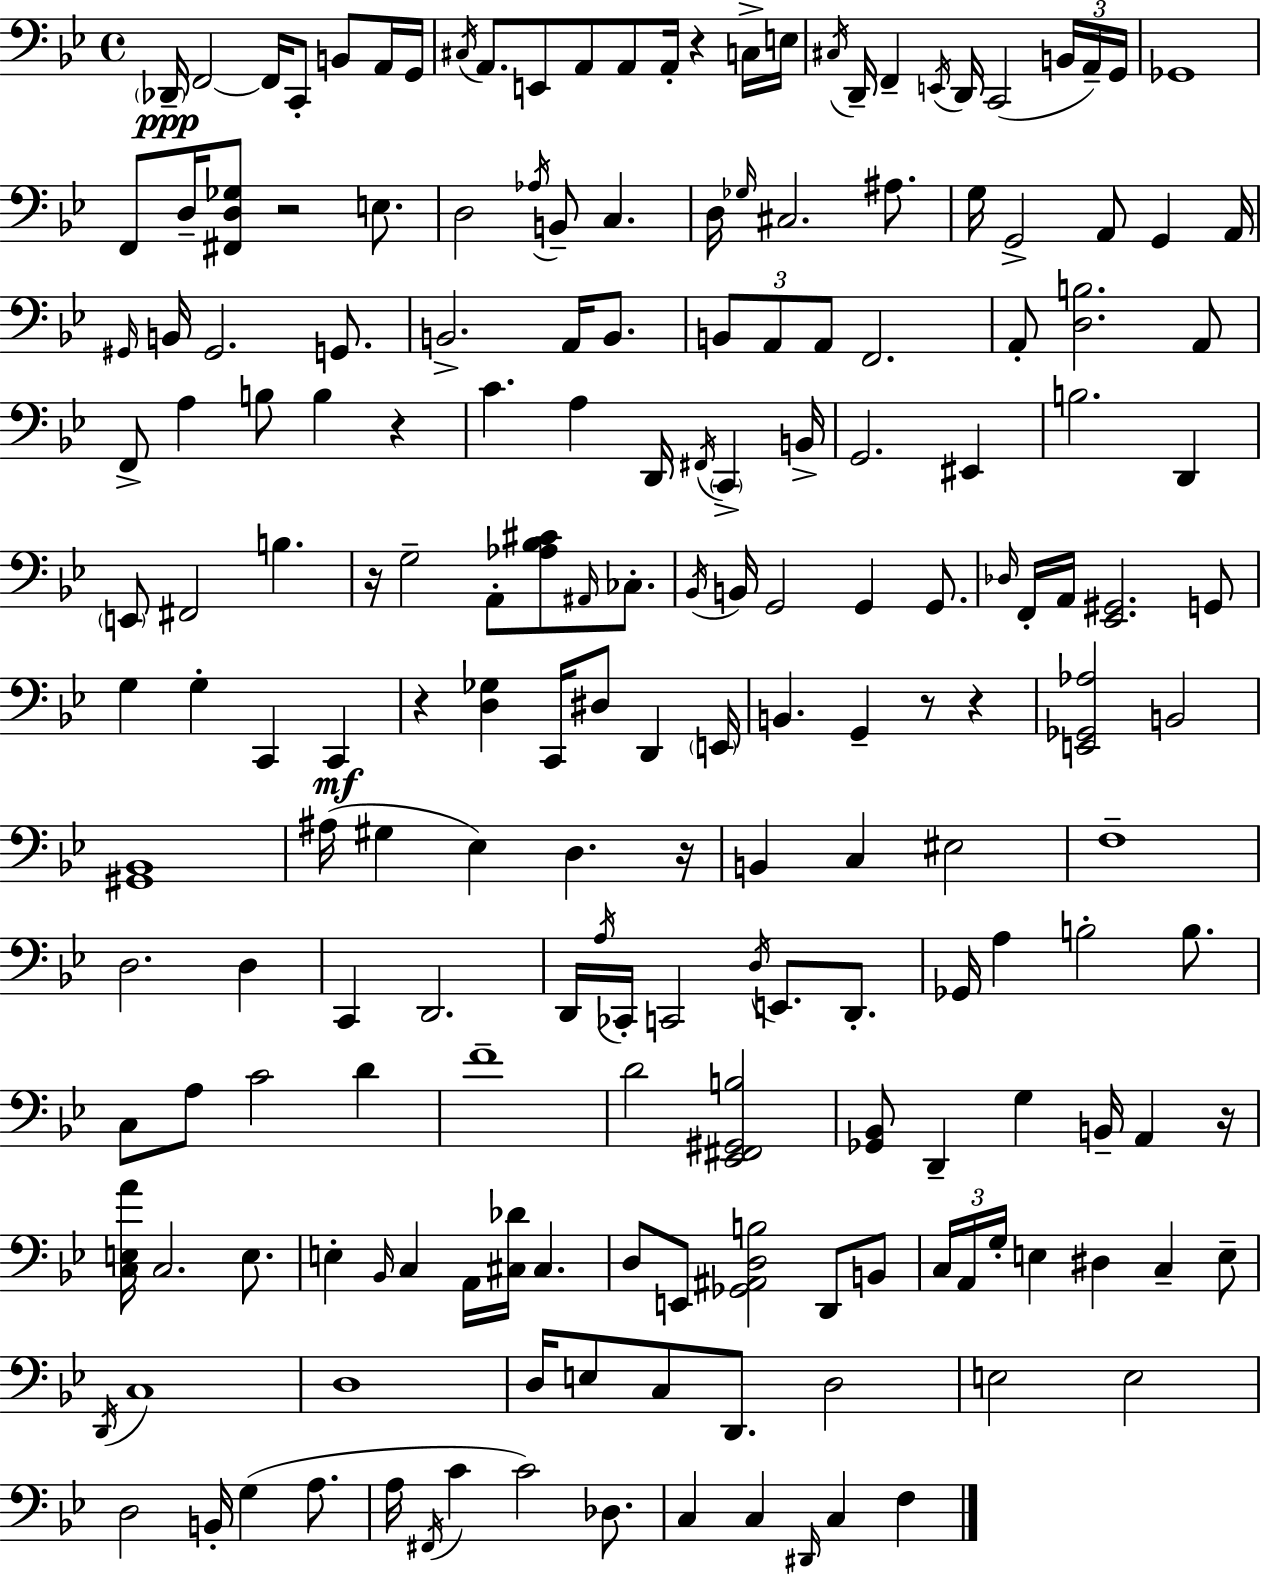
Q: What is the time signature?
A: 4/4